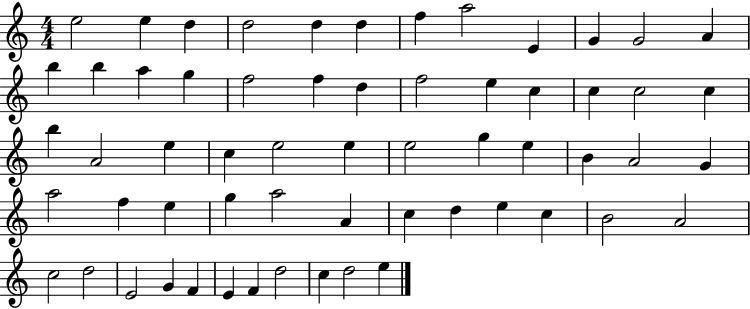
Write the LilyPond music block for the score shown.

{
  \clef treble
  \numericTimeSignature
  \time 4/4
  \key c \major
  e''2 e''4 d''4 | d''2 d''4 d''4 | f''4 a''2 e'4 | g'4 g'2 a'4 | \break b''4 b''4 a''4 g''4 | f''2 f''4 d''4 | f''2 e''4 c''4 | c''4 c''2 c''4 | \break b''4 a'2 e''4 | c''4 e''2 e''4 | e''2 g''4 e''4 | b'4 a'2 g'4 | \break a''2 f''4 e''4 | g''4 a''2 a'4 | c''4 d''4 e''4 c''4 | b'2 a'2 | \break c''2 d''2 | e'2 g'4 f'4 | e'4 f'4 d''2 | c''4 d''2 e''4 | \break \bar "|."
}